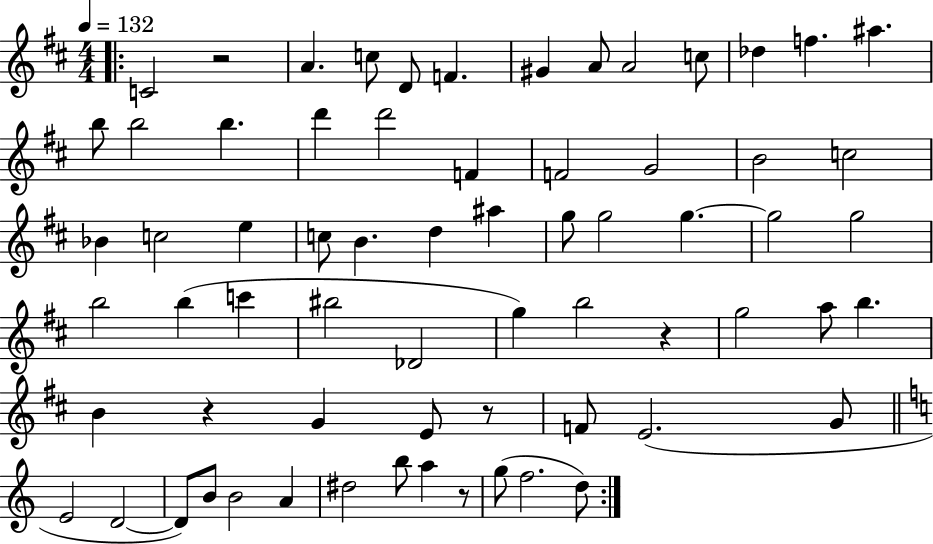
C4/h R/h A4/q. C5/e D4/e F4/q. G#4/q A4/e A4/h C5/e Db5/q F5/q. A#5/q. B5/e B5/h B5/q. D6/q D6/h F4/q F4/h G4/h B4/h C5/h Bb4/q C5/h E5/q C5/e B4/q. D5/q A#5/q G5/e G5/h G5/q. G5/h G5/h B5/h B5/q C6/q B#5/h Db4/h G5/q B5/h R/q G5/h A5/e B5/q. B4/q R/q G4/q E4/e R/e F4/e E4/h. G4/e E4/h D4/h D4/e B4/e B4/h A4/q D#5/h B5/e A5/q R/e G5/e F5/h. D5/e